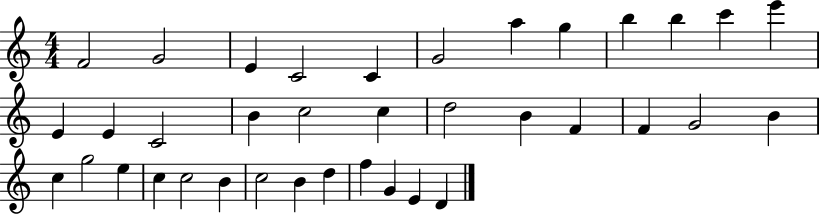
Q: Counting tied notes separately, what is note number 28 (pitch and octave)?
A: C5